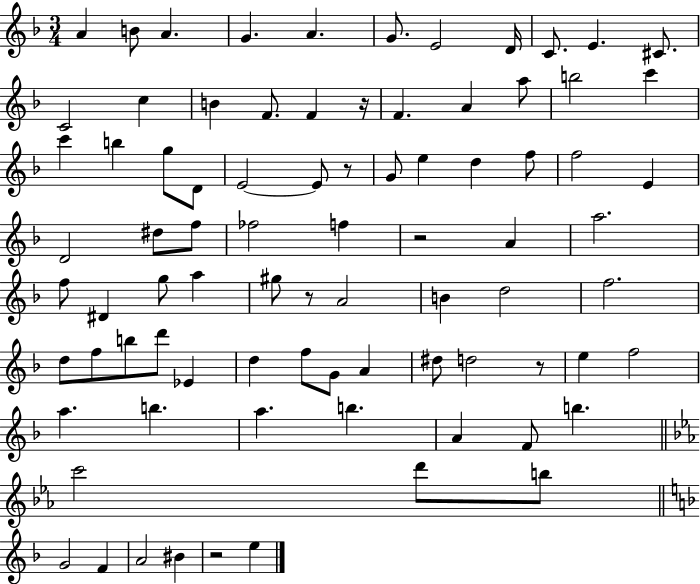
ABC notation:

X:1
T:
M:3/4
L:1/8
K:F
A2 =B A3 | G3 A3 | G3/2 E4 D/2 | C3/2 E3 ^C3/2 |
C4 c2 | =B2 F3/2 F2 z/2 | F3 A2 a | =b4 c'2 |
c'2 =b2 g D | E4- E z | G e2 d2 f | f4 E2 |
D4 ^d f | _f4 =f2 | z4 A2 | a6 |
f ^D2 g a2 | ^g z A4 | =B2 d4 | f6 |
d f =b d' _E2 | d2 f G A2 | ^d =d4 z | e2 f4 |
a3 =b3 | a3 =b3 | A2 F =b3 ||
K:Eb
c'4 d' =b ||
K:F
G4 F2 | A4 ^B2 | z4 e2 |]